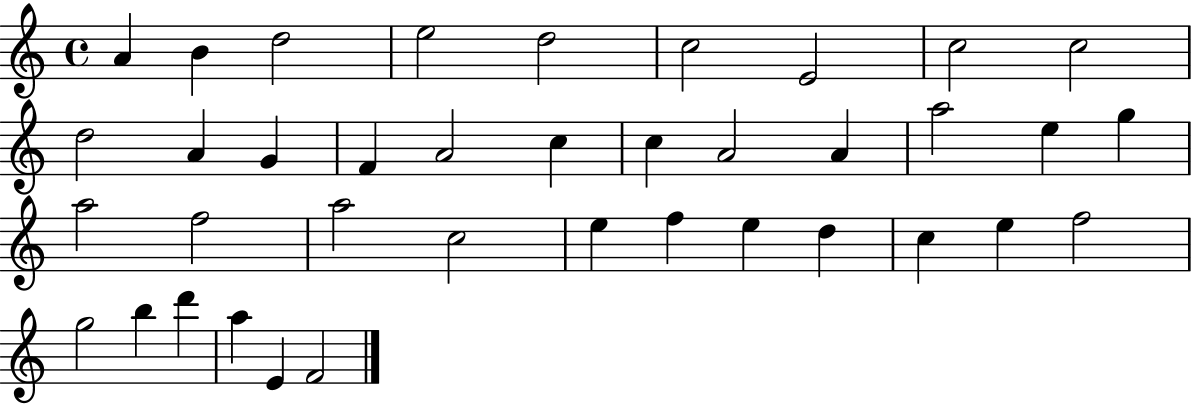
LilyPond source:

{
  \clef treble
  \time 4/4
  \defaultTimeSignature
  \key c \major
  a'4 b'4 d''2 | e''2 d''2 | c''2 e'2 | c''2 c''2 | \break d''2 a'4 g'4 | f'4 a'2 c''4 | c''4 a'2 a'4 | a''2 e''4 g''4 | \break a''2 f''2 | a''2 c''2 | e''4 f''4 e''4 d''4 | c''4 e''4 f''2 | \break g''2 b''4 d'''4 | a''4 e'4 f'2 | \bar "|."
}